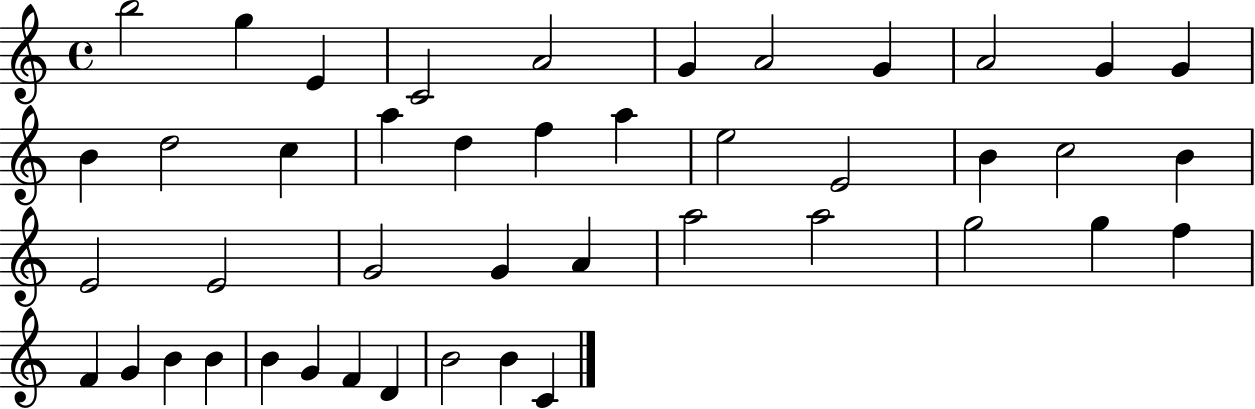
B5/h G5/q E4/q C4/h A4/h G4/q A4/h G4/q A4/h G4/q G4/q B4/q D5/h C5/q A5/q D5/q F5/q A5/q E5/h E4/h B4/q C5/h B4/q E4/h E4/h G4/h G4/q A4/q A5/h A5/h G5/h G5/q F5/q F4/q G4/q B4/q B4/q B4/q G4/q F4/q D4/q B4/h B4/q C4/q